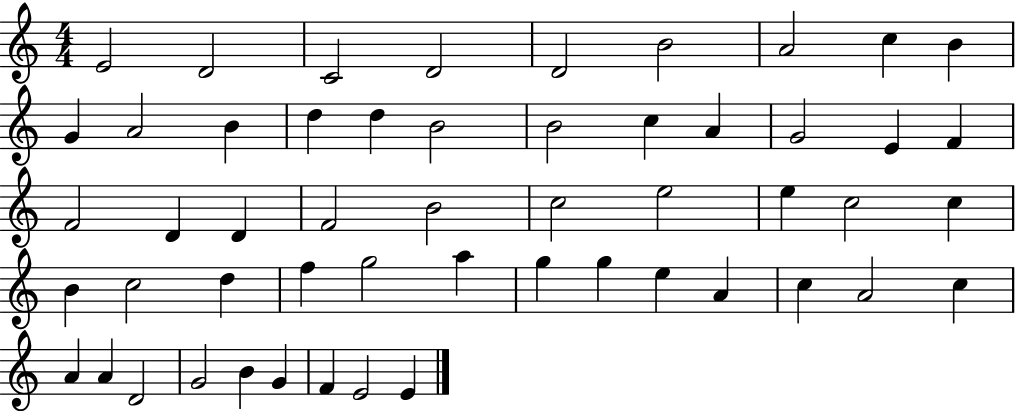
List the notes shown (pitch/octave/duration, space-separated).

E4/h D4/h C4/h D4/h D4/h B4/h A4/h C5/q B4/q G4/q A4/h B4/q D5/q D5/q B4/h B4/h C5/q A4/q G4/h E4/q F4/q F4/h D4/q D4/q F4/h B4/h C5/h E5/h E5/q C5/h C5/q B4/q C5/h D5/q F5/q G5/h A5/q G5/q G5/q E5/q A4/q C5/q A4/h C5/q A4/q A4/q D4/h G4/h B4/q G4/q F4/q E4/h E4/q